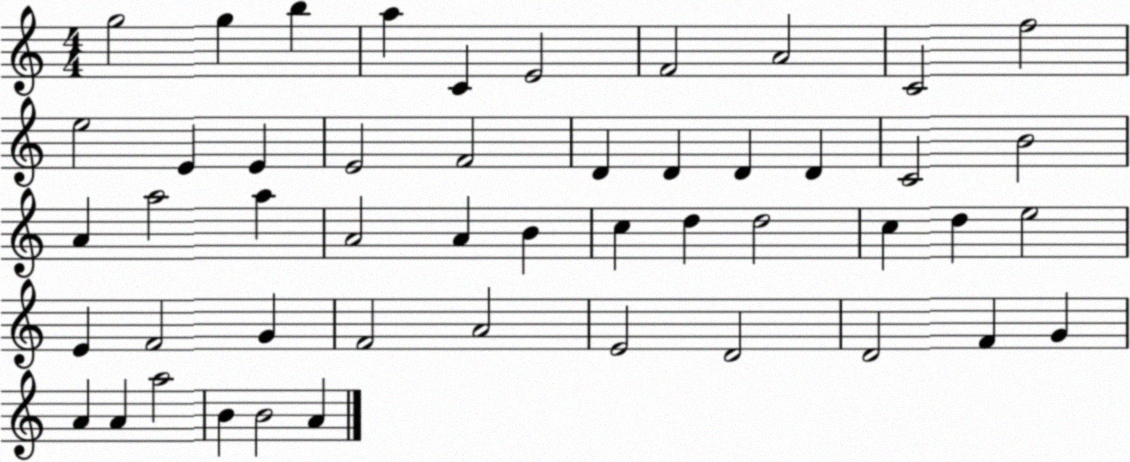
X:1
T:
M:4/4
L:1/8
K:C
g4 g2 b2 | a2 C2 E4 | F4 A4 | C4 f4 |
e4 E2 E2 | E4 F4 | D2 D2 D2 D2 | C4 B4 |
A2 a4 a2 | A4 A2 B2 | c2 d2 d4 | c2 d2 e4 |
E2 F4 G2 | F4 A4 | E4 D4 | D4 F2 G2 |
A2 A2 a4 | B2 B4 A2 |]